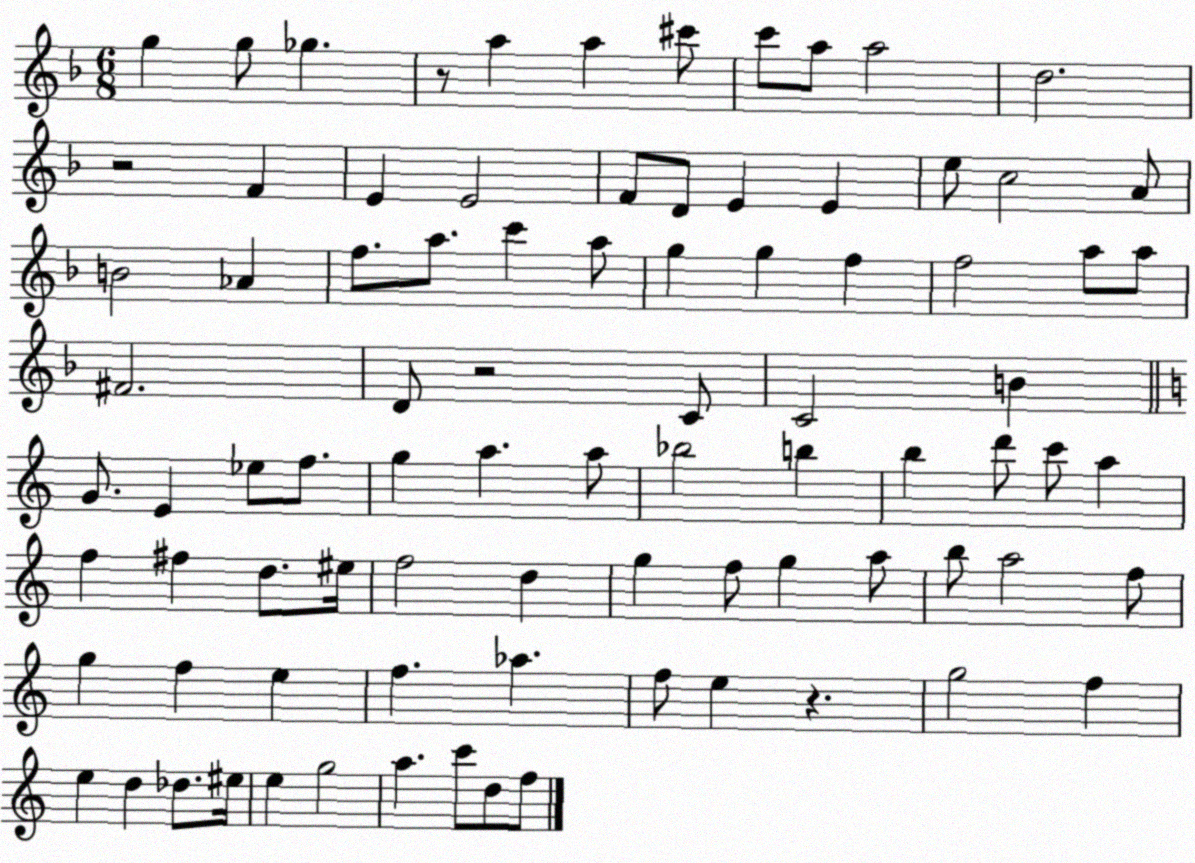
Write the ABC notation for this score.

X:1
T:
M:6/8
L:1/8
K:F
g2 g _g3 | z a2 a2 ^c' | c' a a4 | d6 |
z4 F2 | E2 E4 | F D E2 E2 | e c4 A |
=B4 _A2 | f3/2 a3/2 c'2 a | g2 g2 f2 | f4 a a |
^F6 | D z4 C | C4 =B2 ||
K:C
G3/2 E2 _e f3/2 | g2 a3 a | _b4 =b2 | b2 d' c' a2 |
f2 ^f2 d3/2 ^e/2 | f4 d2 | g2 f g2 a | b a4 f |
g2 f2 e2 | f3 _a3 | f e2 z3 | g4 f2 |
e2 d2 _d3/2 ^e/2 | e2 g4 | a3 c' d f |]